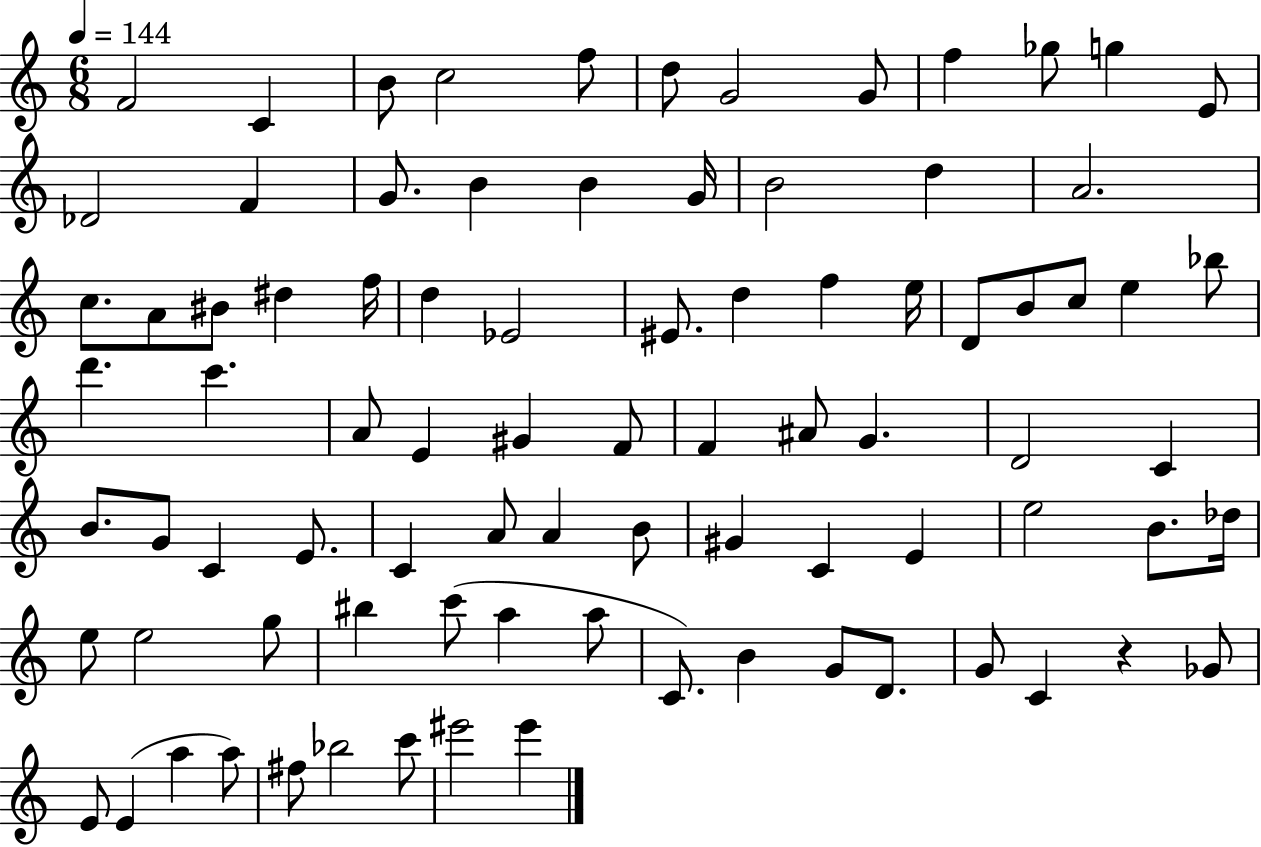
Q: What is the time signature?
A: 6/8